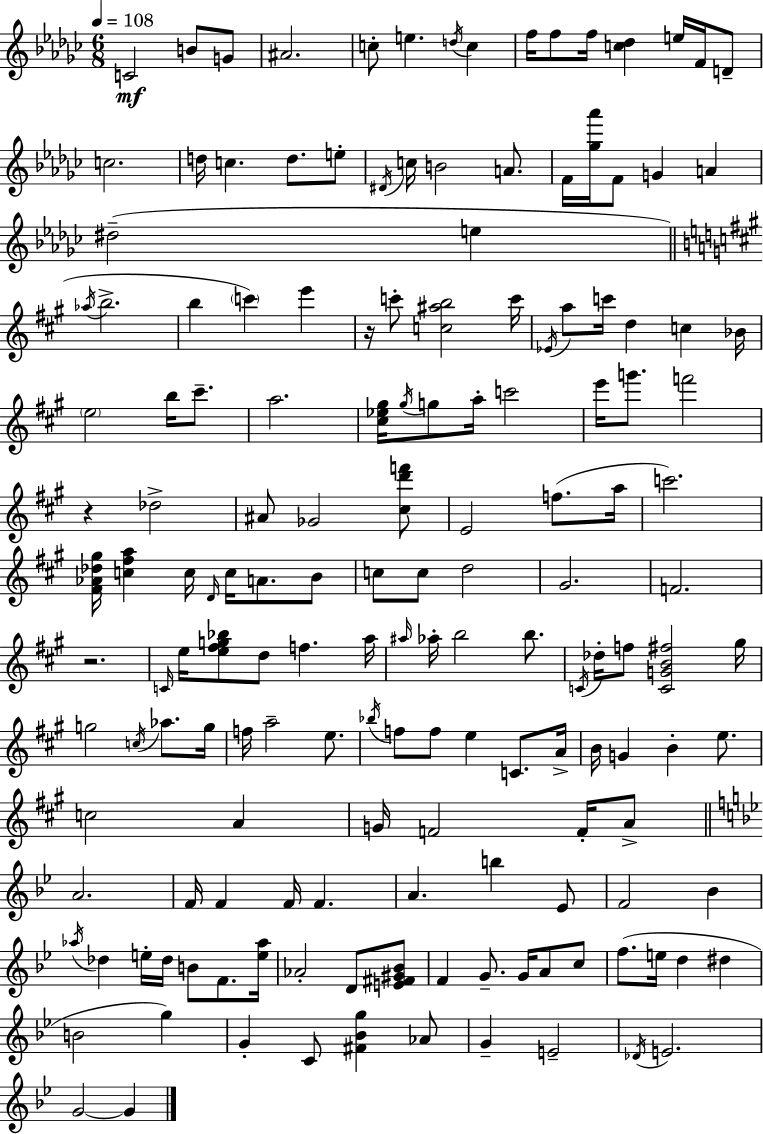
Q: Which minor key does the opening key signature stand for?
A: Eb minor